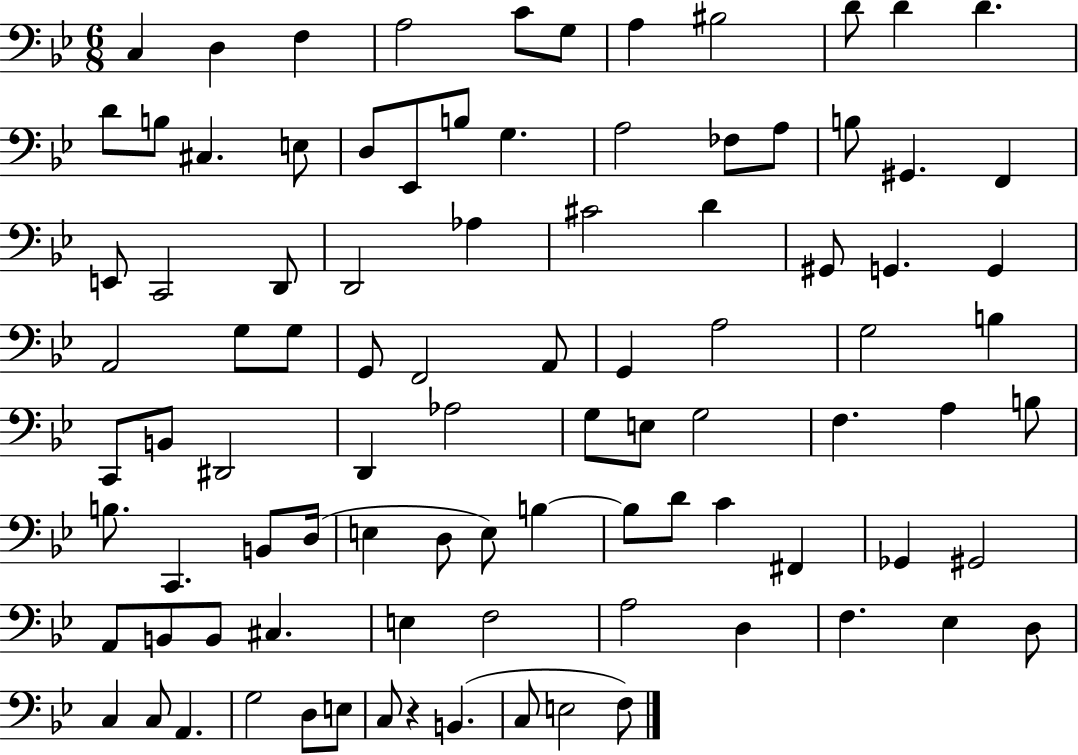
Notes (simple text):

C3/q D3/q F3/q A3/h C4/e G3/e A3/q B#3/h D4/e D4/q D4/q. D4/e B3/e C#3/q. E3/e D3/e Eb2/e B3/e G3/q. A3/h Fb3/e A3/e B3/e G#2/q. F2/q E2/e C2/h D2/e D2/h Ab3/q C#4/h D4/q G#2/e G2/q. G2/q A2/h G3/e G3/e G2/e F2/h A2/e G2/q A3/h G3/h B3/q C2/e B2/e D#2/h D2/q Ab3/h G3/e E3/e G3/h F3/q. A3/q B3/e B3/e. C2/q. B2/e D3/s E3/q D3/e E3/e B3/q B3/e D4/e C4/q F#2/q Gb2/q G#2/h A2/e B2/e B2/e C#3/q. E3/q F3/h A3/h D3/q F3/q. Eb3/q D3/e C3/q C3/e A2/q. G3/h D3/e E3/e C3/e R/q B2/q. C3/e E3/h F3/e